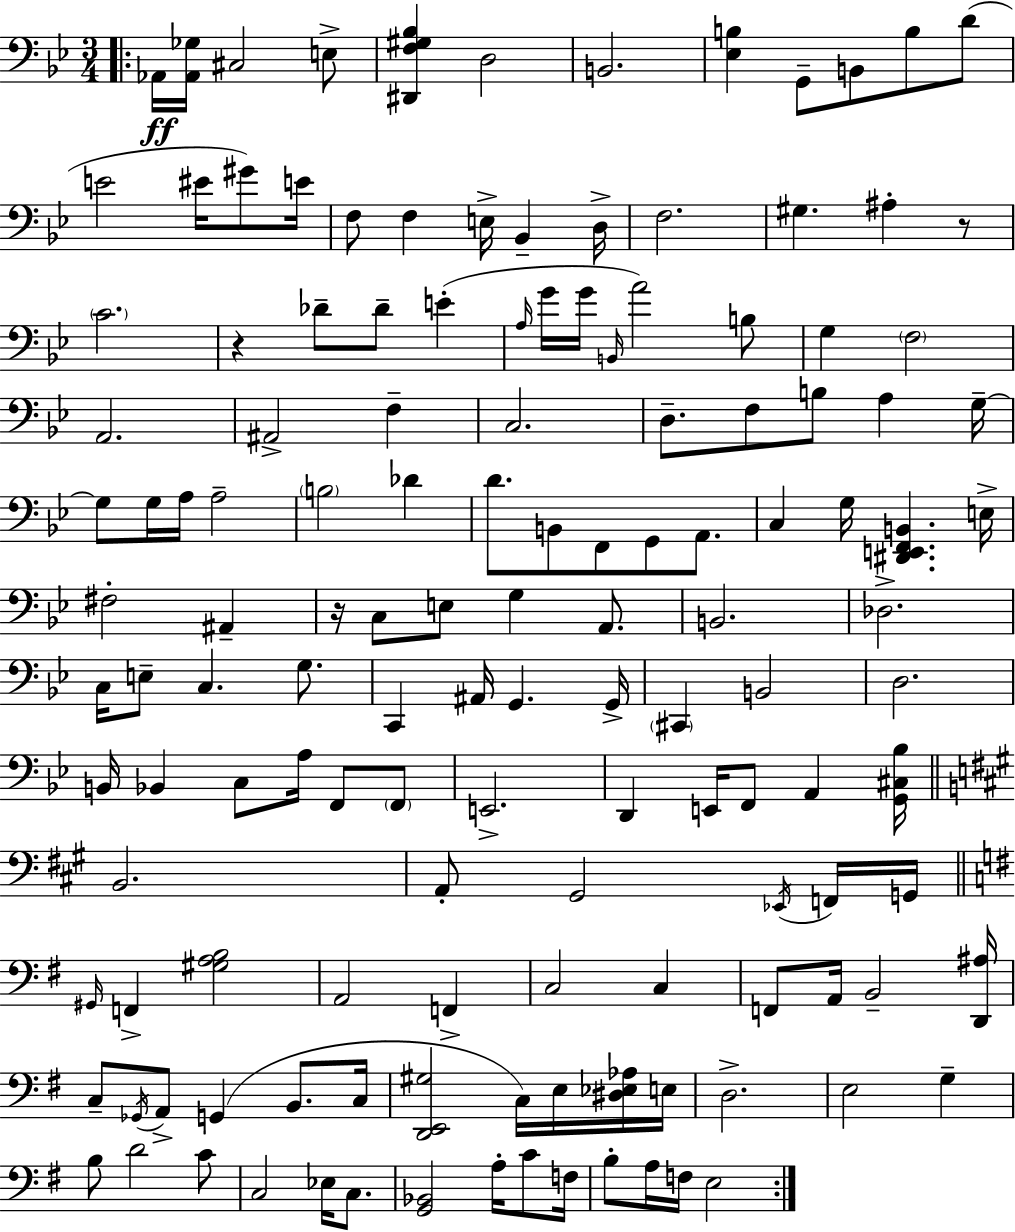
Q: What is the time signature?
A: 3/4